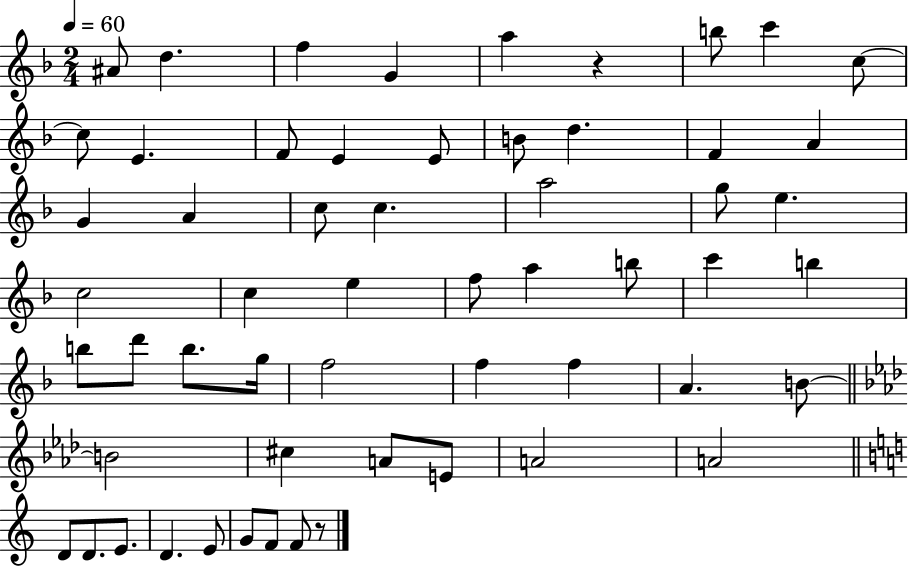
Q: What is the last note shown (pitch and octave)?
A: F4